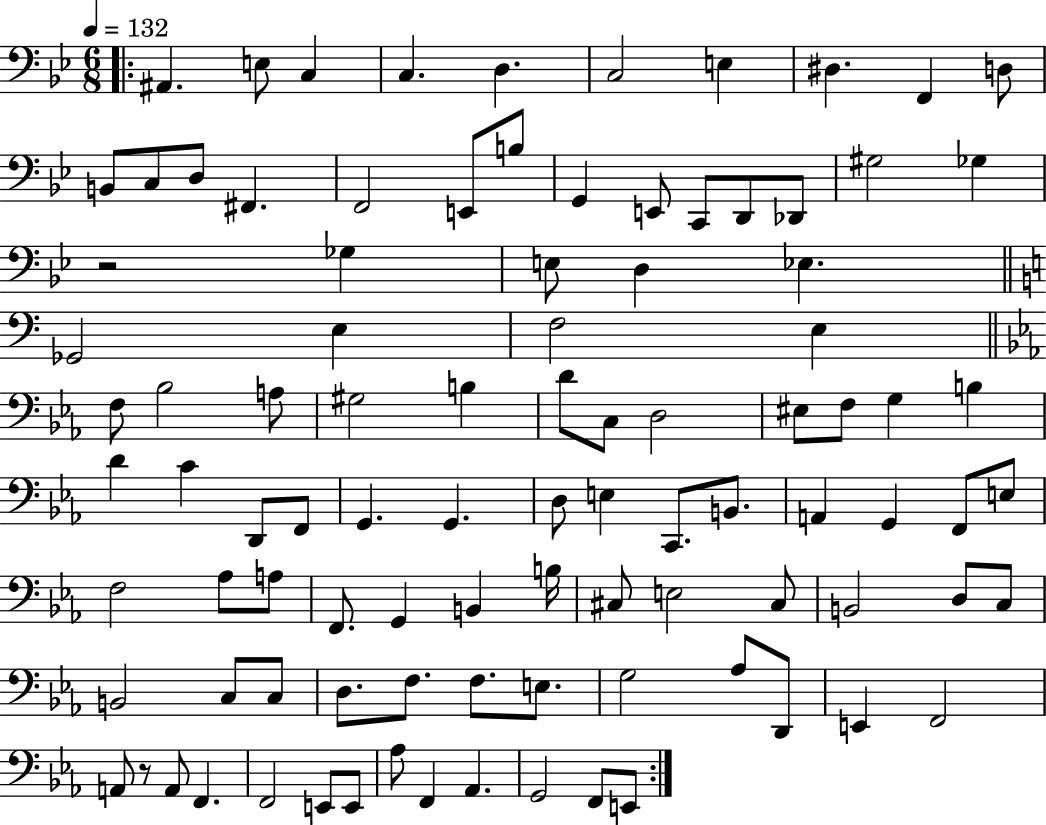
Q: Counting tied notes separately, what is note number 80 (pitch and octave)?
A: Ab3